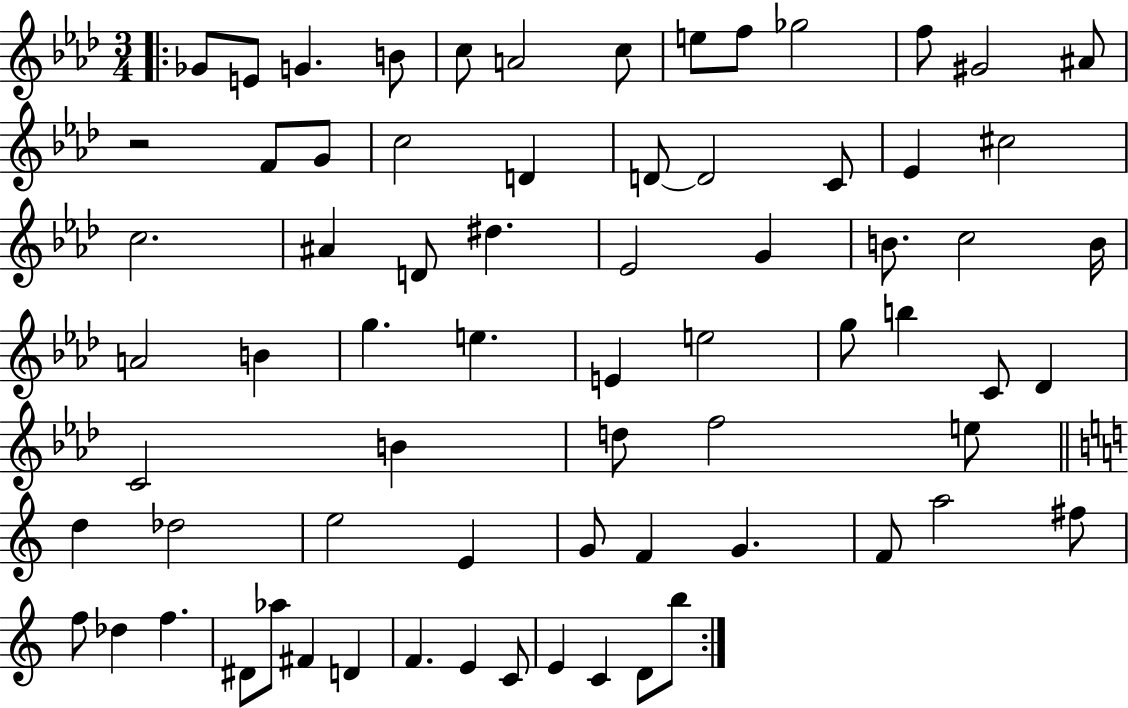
Gb4/e E4/e G4/q. B4/e C5/e A4/h C5/e E5/e F5/e Gb5/h F5/e G#4/h A#4/e R/h F4/e G4/e C5/h D4/q D4/e D4/h C4/e Eb4/q C#5/h C5/h. A#4/q D4/e D#5/q. Eb4/h G4/q B4/e. C5/h B4/s A4/h B4/q G5/q. E5/q. E4/q E5/h G5/e B5/q C4/e Db4/q C4/h B4/q D5/e F5/h E5/e D5/q Db5/h E5/h E4/q G4/e F4/q G4/q. F4/e A5/h F#5/e F5/e Db5/q F5/q. D#4/e Ab5/e F#4/q D4/q F4/q. E4/q C4/e E4/q C4/q D4/e B5/e